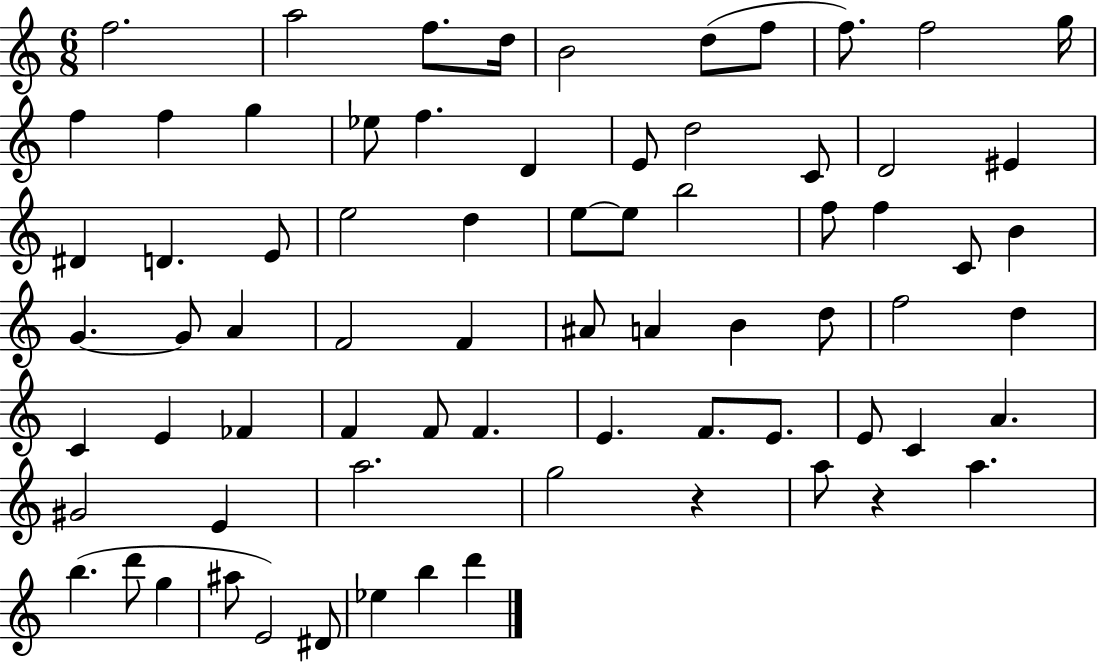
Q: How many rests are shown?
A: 2